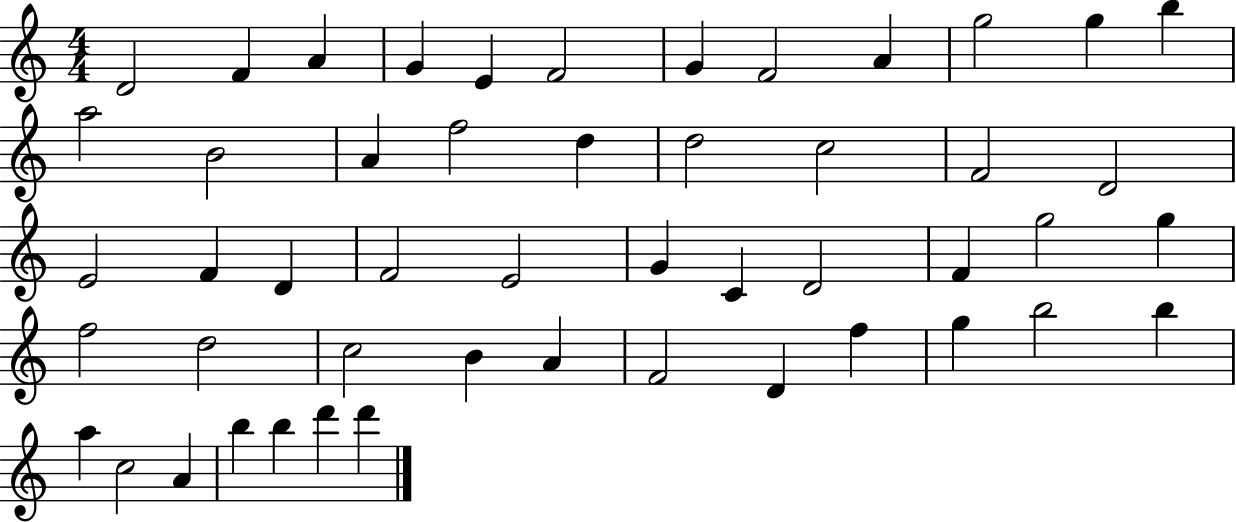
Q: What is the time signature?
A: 4/4